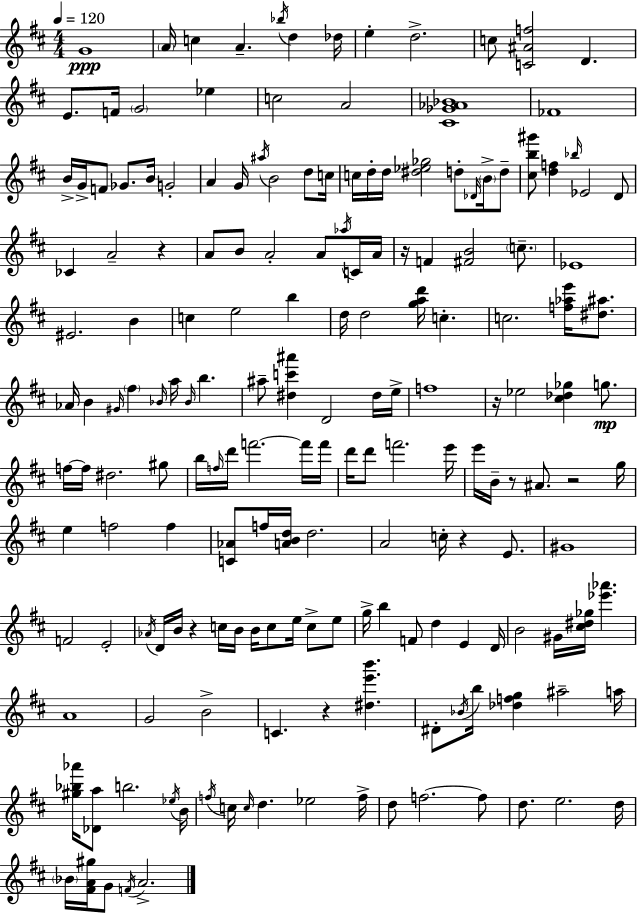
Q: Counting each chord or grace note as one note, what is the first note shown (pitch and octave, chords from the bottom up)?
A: G4